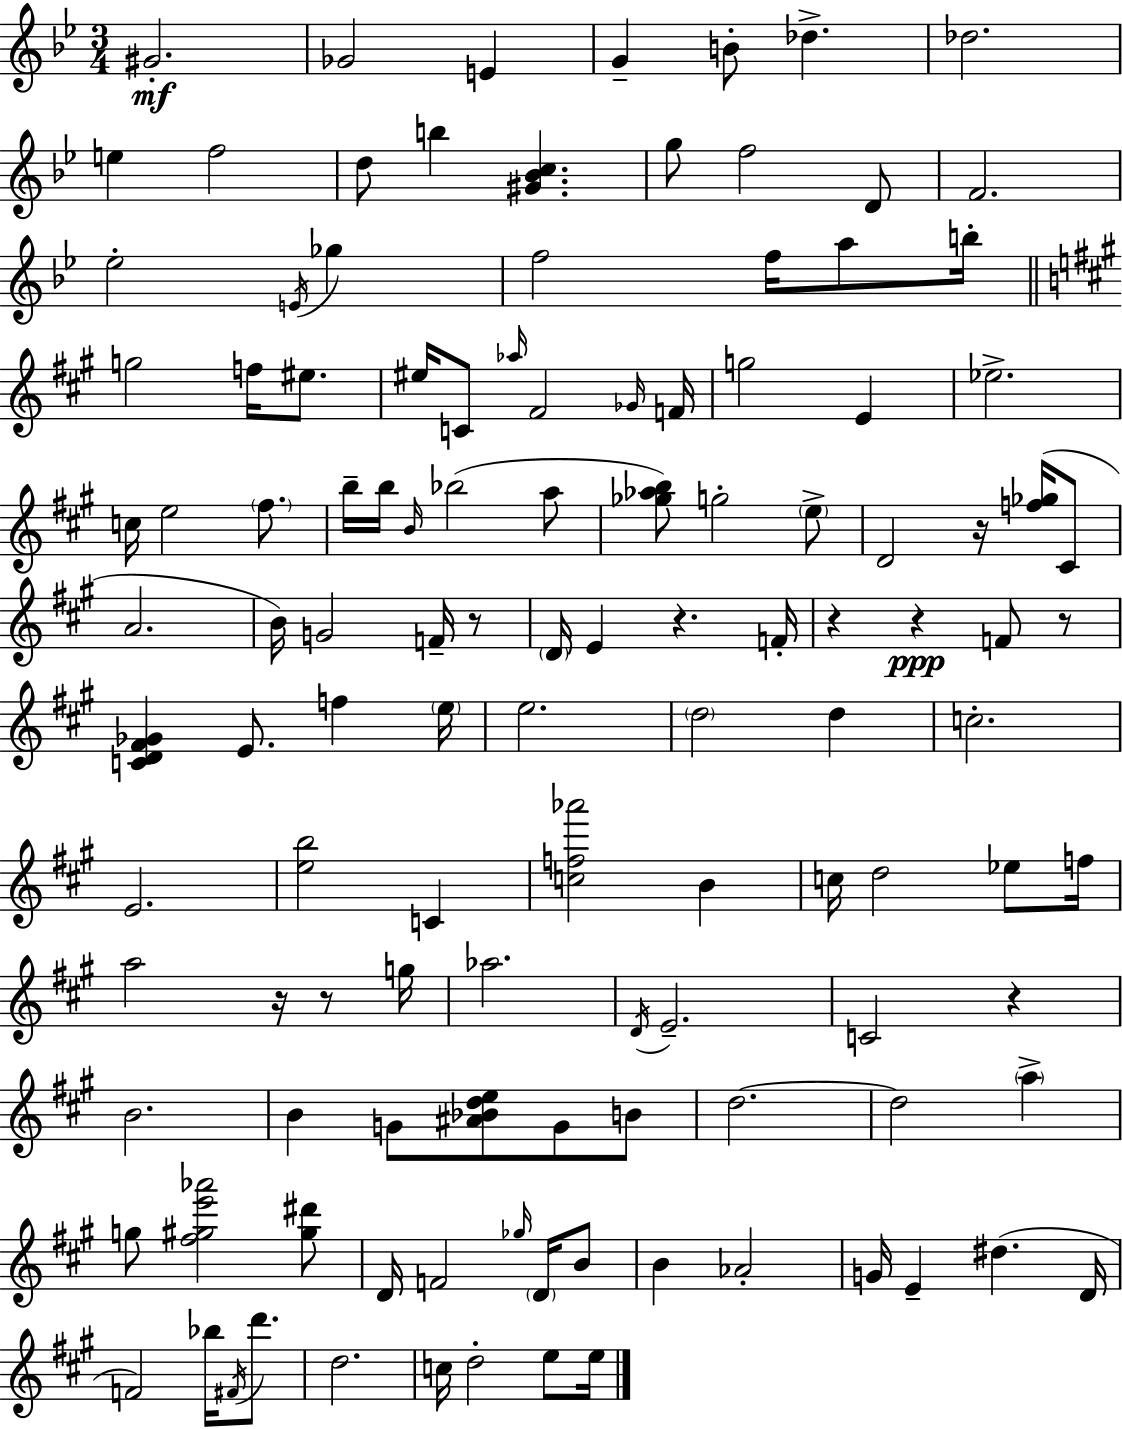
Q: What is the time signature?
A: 3/4